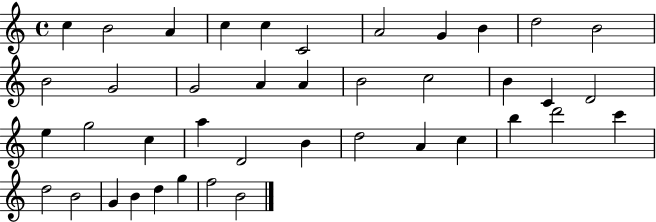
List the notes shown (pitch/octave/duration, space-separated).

C5/q B4/h A4/q C5/q C5/q C4/h A4/h G4/q B4/q D5/h B4/h B4/h G4/h G4/h A4/q A4/q B4/h C5/h B4/q C4/q D4/h E5/q G5/h C5/q A5/q D4/h B4/q D5/h A4/q C5/q B5/q D6/h C6/q D5/h B4/h G4/q B4/q D5/q G5/q F5/h B4/h